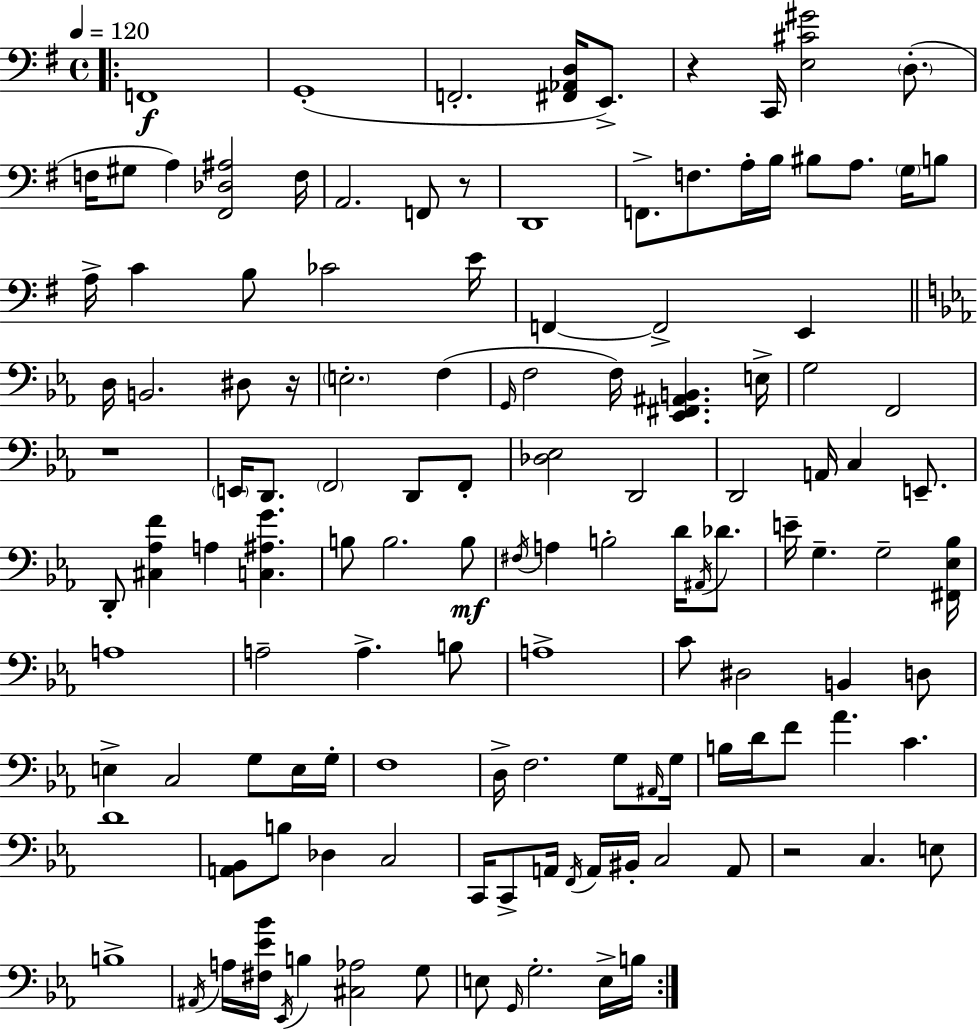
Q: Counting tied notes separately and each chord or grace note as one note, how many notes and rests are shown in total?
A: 130